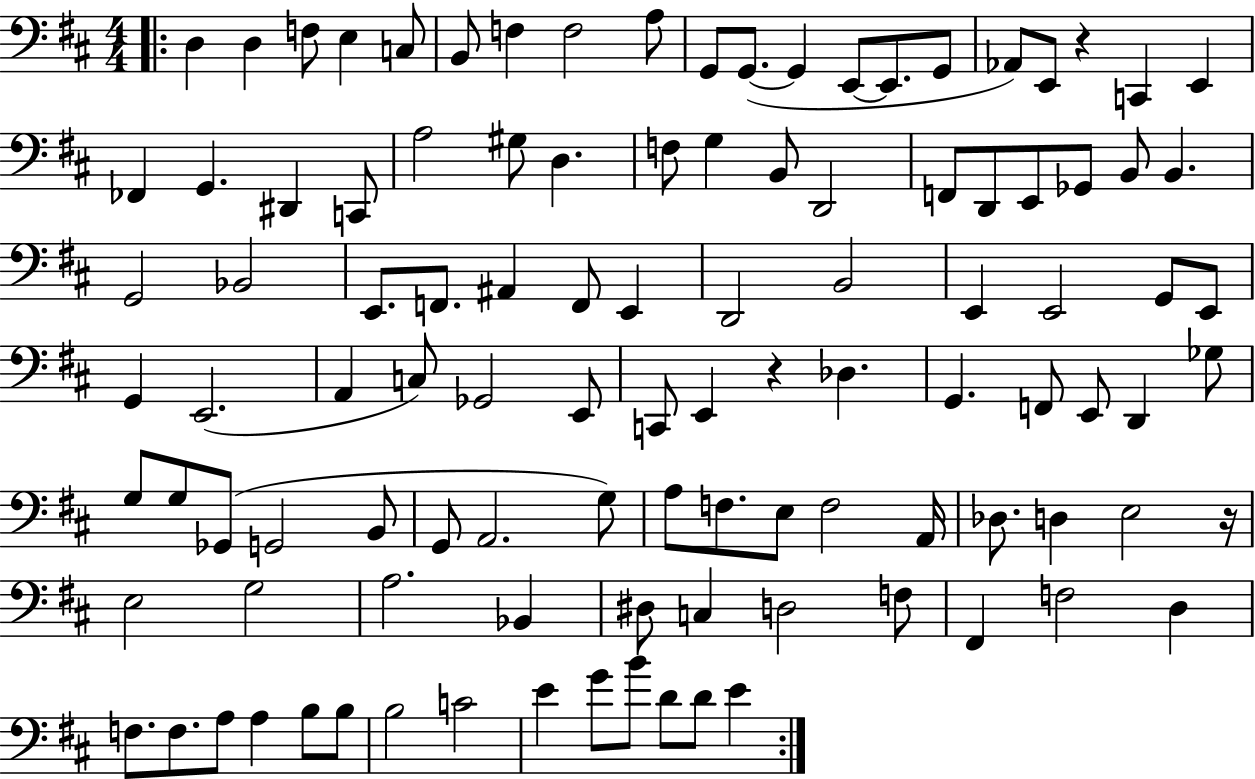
X:1
T:
M:4/4
L:1/8
K:D clef=bass
|: D,2 D,2 =F, E,2 =C, | B,, =F,2 =F,4 A, | G,, (G,,3/2- G,,2 E,,- E,,3/2 G,, | _A,,) E,, z2 =C,,2 E,,2 |
_F,,2 G,,3 ^D,,2 =C,, | A,4 ^G, D,3 | =F, G,2 B,, D,,4 | =F,, D,, E,, _G,, B,, B,,3 |
G,,4 _B,,4 | E,,3/2 =F,,3/2 ^A,,2 =F,, E,,2 | D,,4 B,,4 | E,,2 E,,4 G,, E,, |
G,,2 (E,,6 | A,,2 =C,) _G,,4 E,, | =C,, E,,2 z2 _D,3 | G,,3 =F,, E,, D,,2 _G, |
G, G, (_G,, =G,,4 B,, | G,, A,,6 G,) | A, =F,3/2 E, =F,4 A,,/2 | _D,3/2 =D,2 E,4 z/2 |
E,4 G,4 | A,6 _B,,2 | ^D, =C,2 =D,4 =F, | F,,2 =F,4 D,2 |
=F,3/2 =F,3/2 A, A,2 B, B, | B,4 =C4 | E2 G B D D E2 :|